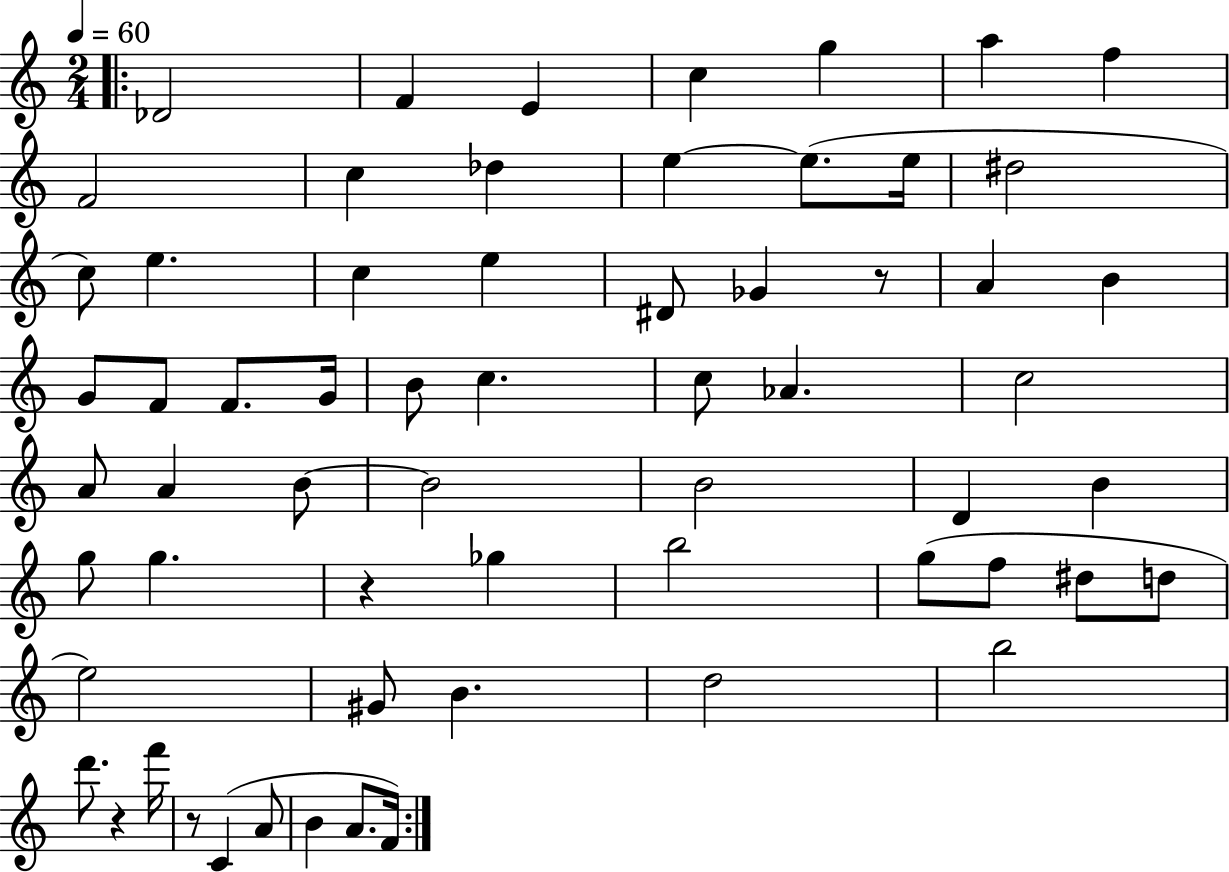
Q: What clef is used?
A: treble